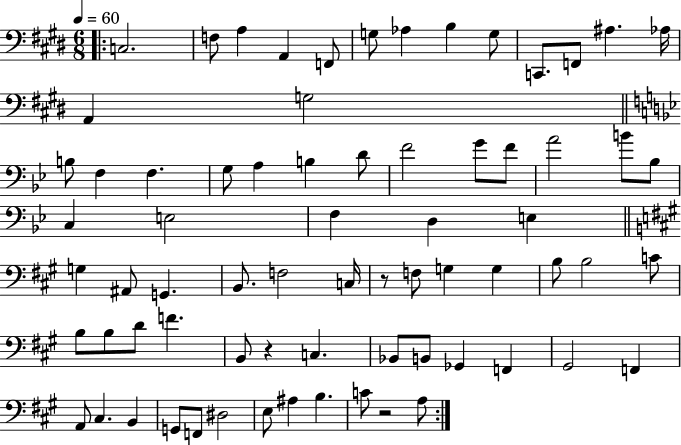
C3/h. F3/e A3/q A2/q F2/e G3/e Ab3/q B3/q G3/e C2/e. F2/e A#3/q. Ab3/s A2/q G3/h B3/e F3/q F3/q. G3/e A3/q B3/q D4/e F4/h G4/e F4/e A4/h B4/e Bb3/e C3/q E3/h F3/q D3/q E3/q G3/q A#2/e G2/q. B2/e. F3/h C3/s R/e F3/e G3/q G3/q B3/e B3/h C4/e B3/e B3/e D4/e F4/q. B2/e R/q C3/q. Bb2/e B2/e Gb2/q F2/q G#2/h F2/q A2/e C#3/q. B2/q G2/e F2/e D#3/h E3/e A#3/q B3/q. C4/e R/h A3/e